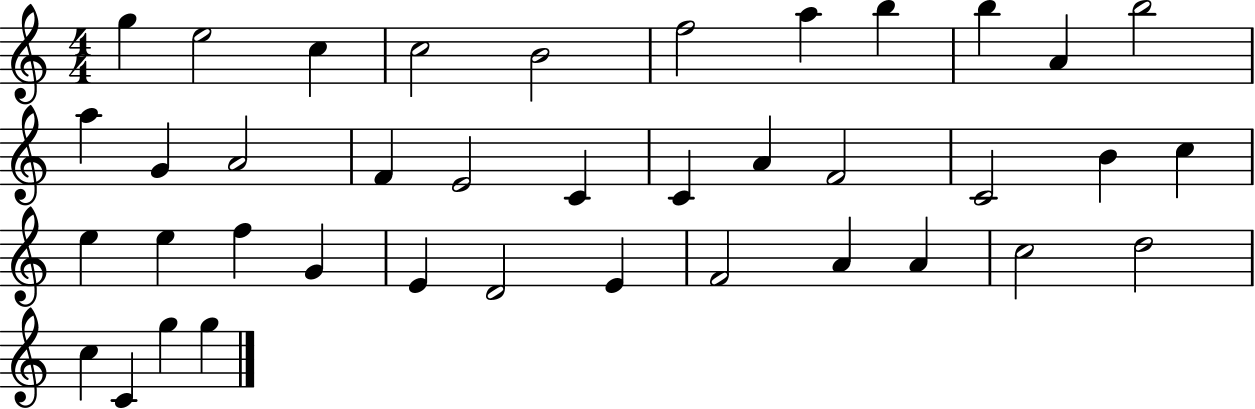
G5/q E5/h C5/q C5/h B4/h F5/h A5/q B5/q B5/q A4/q B5/h A5/q G4/q A4/h F4/q E4/h C4/q C4/q A4/q F4/h C4/h B4/q C5/q E5/q E5/q F5/q G4/q E4/q D4/h E4/q F4/h A4/q A4/q C5/h D5/h C5/q C4/q G5/q G5/q